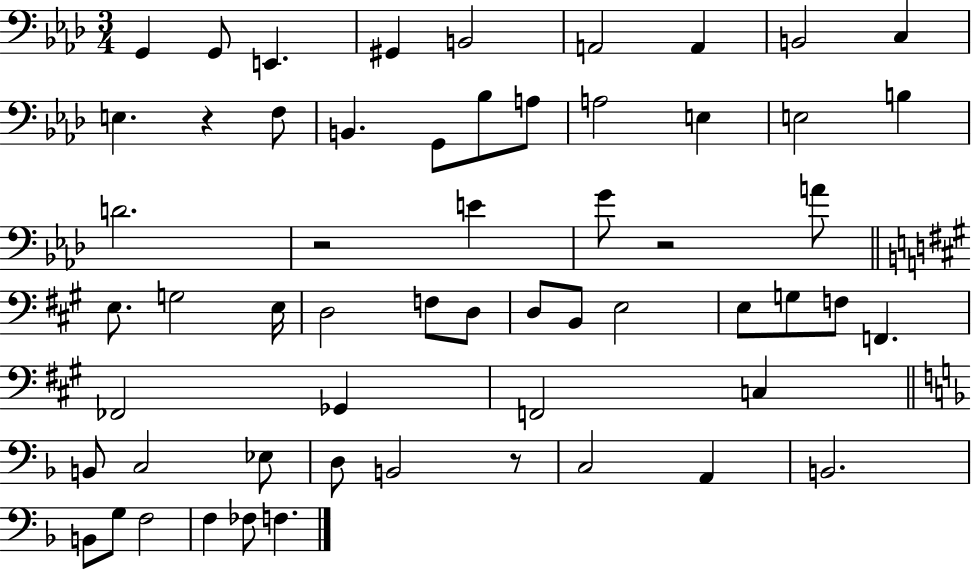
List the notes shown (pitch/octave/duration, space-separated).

G2/q G2/e E2/q. G#2/q B2/h A2/h A2/q B2/h C3/q E3/q. R/q F3/e B2/q. G2/e Bb3/e A3/e A3/h E3/q E3/h B3/q D4/h. R/h E4/q G4/e R/h A4/e E3/e. G3/h E3/s D3/h F3/e D3/e D3/e B2/e E3/h E3/e G3/e F3/e F2/q. Fb2/h Gb2/q F2/h C3/q B2/e C3/h Eb3/e D3/e B2/h R/e C3/h A2/q B2/h. B2/e G3/e F3/h F3/q Fb3/e F3/q.